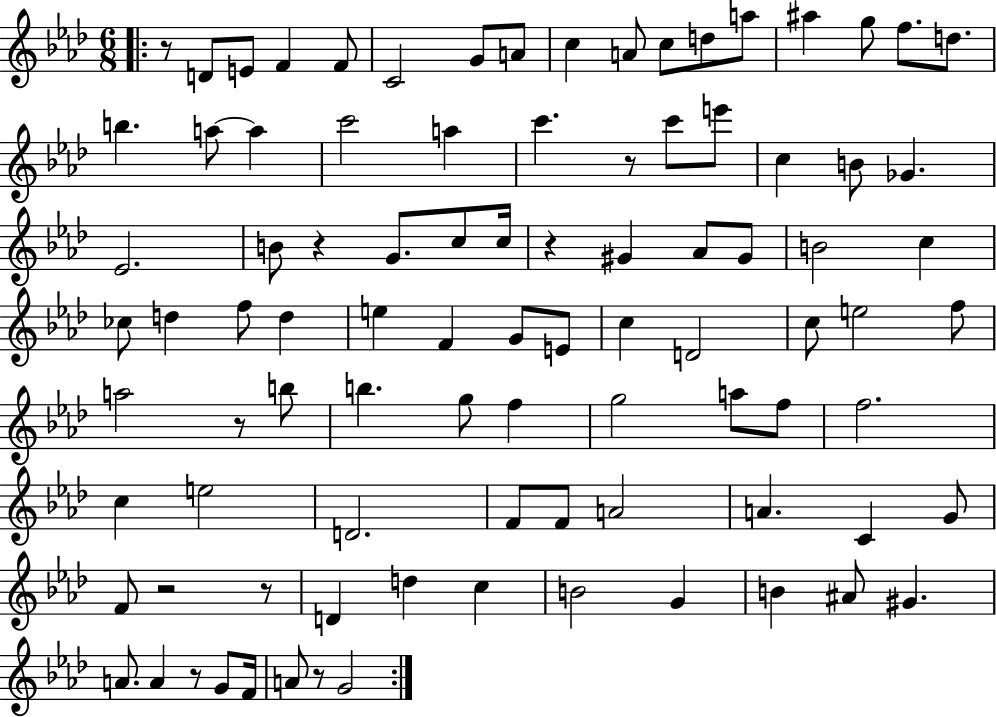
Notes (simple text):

R/e D4/e E4/e F4/q F4/e C4/h G4/e A4/e C5/q A4/e C5/e D5/e A5/e A#5/q G5/e F5/e. D5/e. B5/q. A5/e A5/q C6/h A5/q C6/q. R/e C6/e E6/e C5/q B4/e Gb4/q. Eb4/h. B4/e R/q G4/e. C5/e C5/s R/q G#4/q Ab4/e G#4/e B4/h C5/q Cb5/e D5/q F5/e D5/q E5/q F4/q G4/e E4/e C5/q D4/h C5/e E5/h F5/e A5/h R/e B5/e B5/q. G5/e F5/q G5/h A5/e F5/e F5/h. C5/q E5/h D4/h. F4/e F4/e A4/h A4/q. C4/q G4/e F4/e R/h R/e D4/q D5/q C5/q B4/h G4/q B4/q A#4/e G#4/q. A4/e. A4/q R/e G4/e F4/s A4/e R/e G4/h